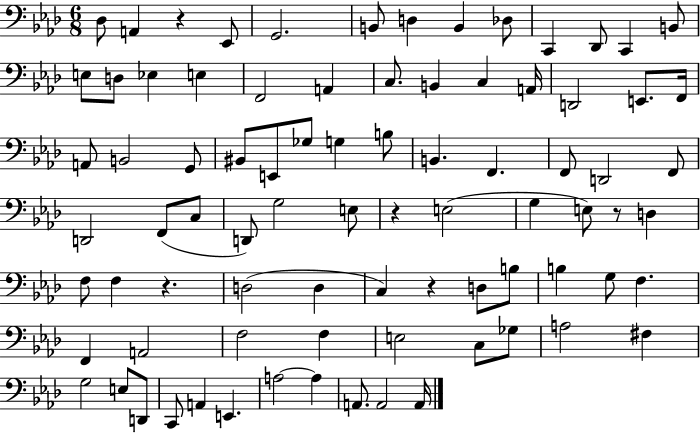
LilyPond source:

{
  \clef bass
  \numericTimeSignature
  \time 6/8
  \key aes \major
  des8 a,4 r4 ees,8 | g,2. | b,8 d4 b,4 des8 | c,4 des,8 c,4 b,8 | \break e8 d8 ees4 e4 | f,2 a,4 | c8. b,4 c4 a,16 | d,2 e,8. f,16 | \break a,8 b,2 g,8 | bis,8 e,8 ges8 g4 b8 | b,4. f,4. | f,8 d,2 f,8 | \break d,2 f,8( c8 | d,8) g2 e8 | r4 e2( | g4 e8) r8 d4 | \break f8 f4 r4. | d2( d4 | c4) r4 d8 b8 | b4 g8 f4. | \break f,4 a,2 | f2 f4 | e2 c8 ges8 | a2 fis4 | \break g2 e8 d,8 | c,8 a,4 e,4. | a2~ a4 | a,8. a,2 a,16 | \break \bar "|."
}